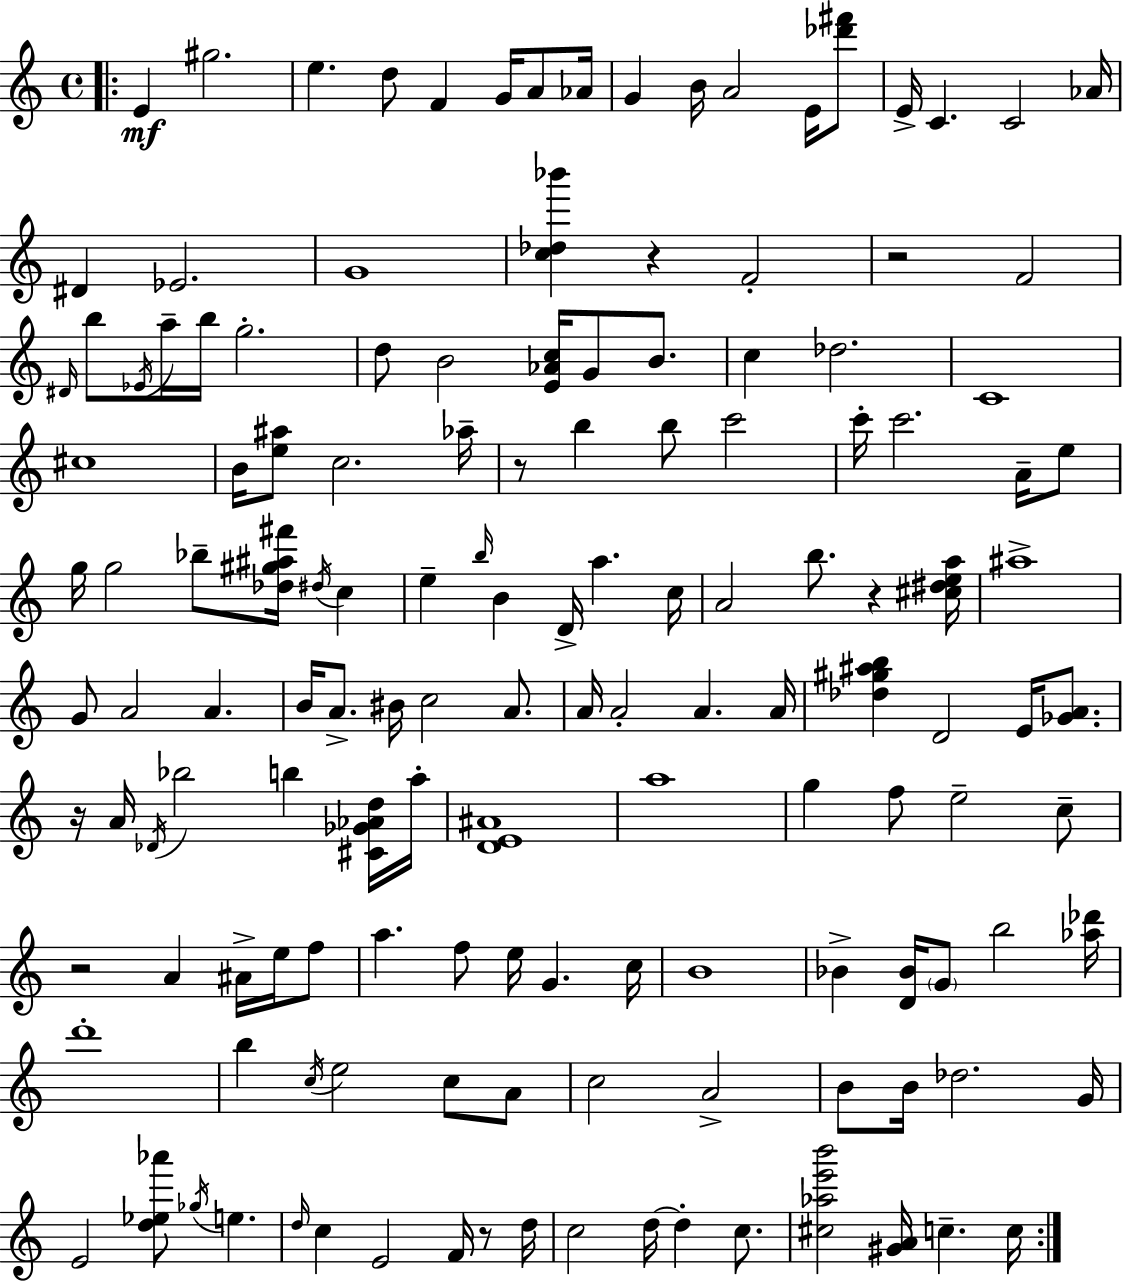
X:1
T:
M:C
L:1/8
K:Am
|: !mf!E2 ^g6 | e3 d F2 G/2 A _A/2 | G2 B/2 A4 E/2 [_d'^f'] | !accent!E/2 C3 C4 _A/2 |
^D2 _E6 | G8 | [c_d_b']2 z2 .F4 | z4 F4 |
{^D/2} b {/_E/2} !tenuto!a/2 b/2 .g6 | d B4 [E_Ac]/2 G B3/2 | c2 _d6 | C8 |
^c8 | B/2 [e^a] c6 !tenuto!_a/2 | z b2 b c'4 | .c'/2 c'6 !tenuto!A/2 e |
g/2 g4 !tenuto!_b [_d^g^a^f']/2 {/^d/2} c2 | !tenuto!e2 {b/2} B2 !accent!D/2 a3 c/2 | A4 b3/2 z2 [^c^dea]/2 | !accent!^a8 |
G A4 A3 | B/2 !accent!A3/2 ^B/2 c4 A3/2 | A/2 .A4 A3 A/2 | [_d^g^ab]2 =D4 E/2 [_G=A]3/2 |
z/2 A/2 {/_D/2} _b4 =b2 [^C_G_A=d]/2 .=a/2 | [DE^A]8 | a8 | g2 f !tenuto!e4 !tenuto!c |
z4 A2 !accent!^A/2 e/2 f | a3 f e/2 G3 c/2 | B8 | !accent!_B2 [D_B]/2 G =b4 [_a_d']/2 |
.d'8 | b2 {/c/2} e4 c A | c4 !accent!A4 | B B/2 _d6 G/2 |
E4 [d_e_a'] {/_g/2} =e3 | {d/2} c2 E4 F/2 z d/2 | c4 d/2- .d2 c3/2 | [^c_ae'b']4 [^G=A]/2 !tenuto!=c3 =c/2 :|